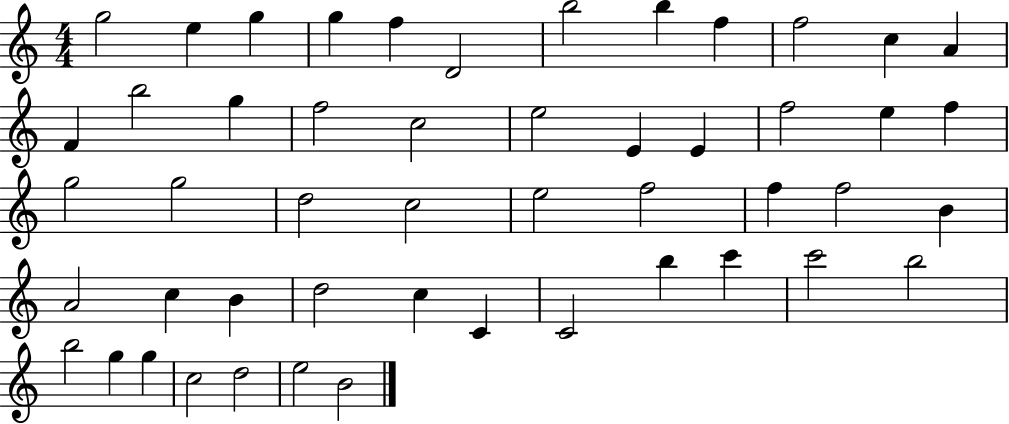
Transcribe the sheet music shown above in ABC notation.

X:1
T:
M:4/4
L:1/8
K:C
g4 e2 g2 | g2 f2 D4 | b4 b2 f2 | f4 c2 A2 |
F2 b4 g2 | f4 c4 | e4 E2 E2 | f4 e2 f2 |
g4 g4 | d4 c4 | e4 f4 | f2 f4 B2 |
A4 c2 B2 | d4 c2 C2 | C4 b2 c'2 | c'4 b4 |
b4 g2 g2 | c4 d4 | e4 B4 |]